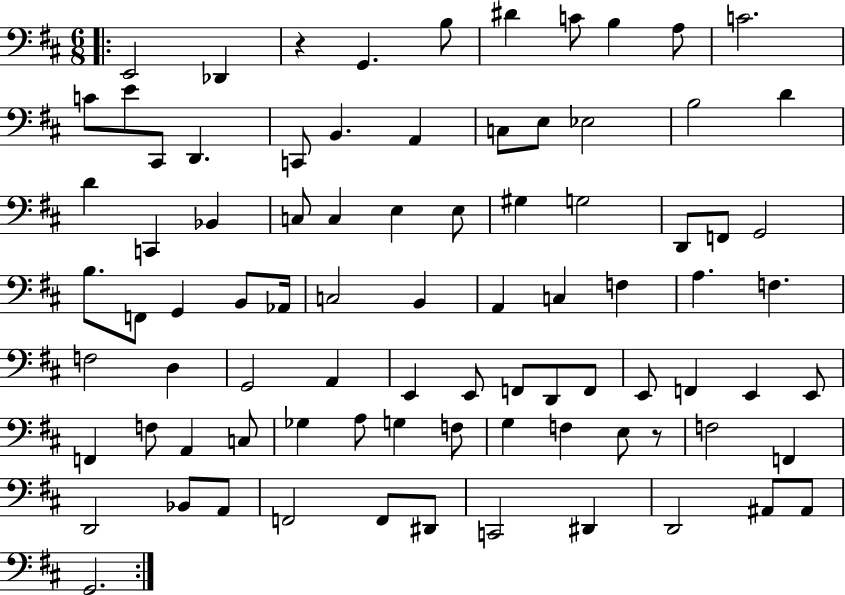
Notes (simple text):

E2/h Db2/q R/q G2/q. B3/e D#4/q C4/e B3/q A3/e C4/h. C4/e E4/e C#2/e D2/q. C2/e B2/q. A2/q C3/e E3/e Eb3/h B3/h D4/q D4/q C2/q Bb2/q C3/e C3/q E3/q E3/e G#3/q G3/h D2/e F2/e G2/h B3/e. F2/e G2/q B2/e Ab2/s C3/h B2/q A2/q C3/q F3/q A3/q. F3/q. F3/h D3/q G2/h A2/q E2/q E2/e F2/e D2/e F2/e E2/e F2/q E2/q E2/e F2/q F3/e A2/q C3/e Gb3/q A3/e G3/q F3/e G3/q F3/q E3/e R/e F3/h F2/q D2/h Bb2/e A2/e F2/h F2/e D#2/e C2/h D#2/q D2/h A#2/e A#2/e G2/h.